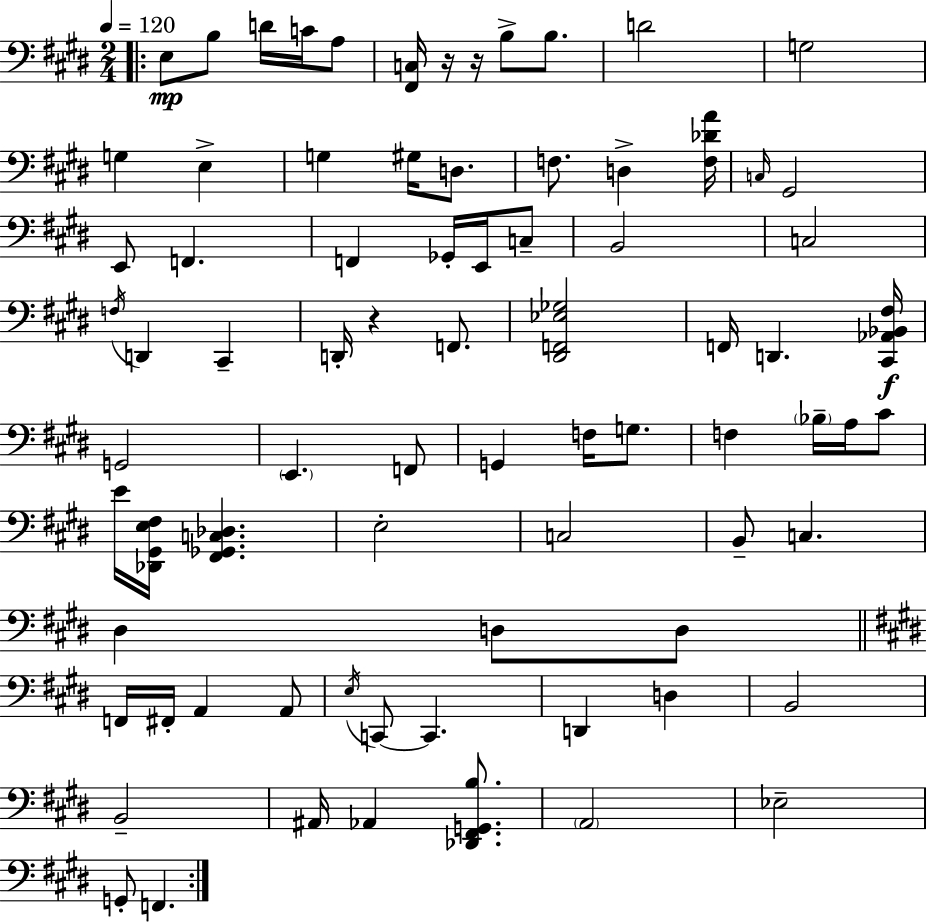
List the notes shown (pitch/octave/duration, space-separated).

E3/e B3/e D4/s C4/s A3/e [F#2,C3]/s R/s R/s B3/e B3/e. D4/h G3/h G3/q E3/q G3/q G#3/s D3/e. F3/e. D3/q [F3,Db4,A4]/s {C3/s} G#2/h E2/e F2/q. F2/q Gb2/s E2/s C3/e B2/h C3/h {F3/s} D2/q C#2/q D2/s R/q F2/e. [D#2,F2,Eb3,Gb3]/h F2/s D2/q. [C#2,Ab2,Bb2,F#3]/s G2/h E2/q. F2/e G2/q F3/s G3/e. F3/q Bb3/s A3/s C#4/e E4/s [Db2,G#2,E3,F#3]/s [F#2,Gb2,C3,Db3]/q. E3/h C3/h B2/e C3/q. D#3/q D3/e D3/e F2/s F#2/s A2/q A2/e {E3/s} C2/e C2/q. D2/q D3/q B2/h B2/h A#2/s Ab2/q [Db2,F#2,G2,B3]/e. A2/h Eb3/h G2/e F2/q.